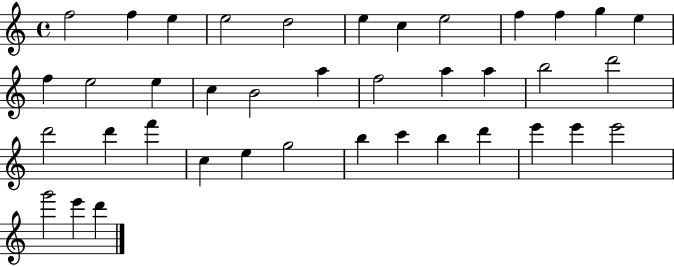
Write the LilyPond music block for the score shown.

{
  \clef treble
  \time 4/4
  \defaultTimeSignature
  \key c \major
  f''2 f''4 e''4 | e''2 d''2 | e''4 c''4 e''2 | f''4 f''4 g''4 e''4 | \break f''4 e''2 e''4 | c''4 b'2 a''4 | f''2 a''4 a''4 | b''2 d'''2 | \break d'''2 d'''4 f'''4 | c''4 e''4 g''2 | b''4 c'''4 b''4 d'''4 | e'''4 e'''4 e'''2 | \break g'''2 e'''4 d'''4 | \bar "|."
}